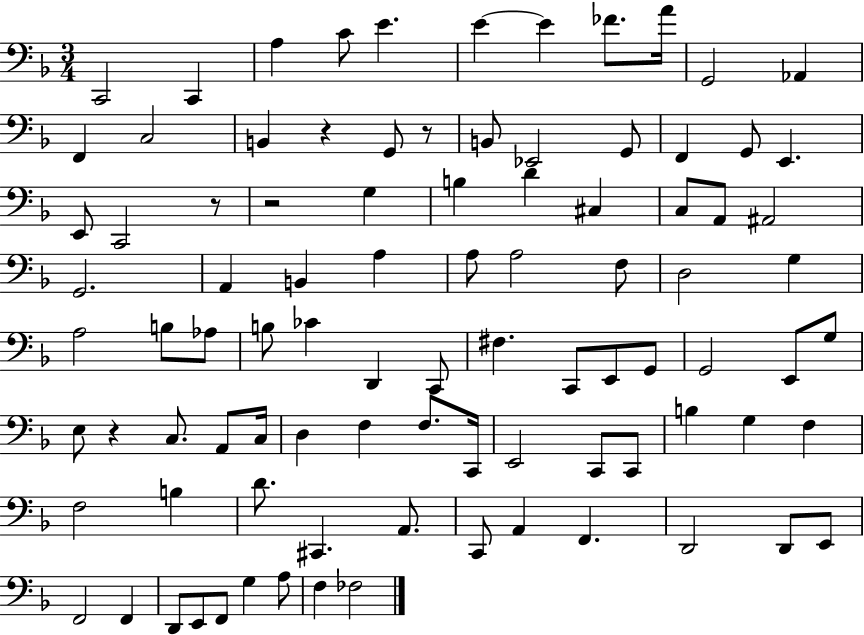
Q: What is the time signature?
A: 3/4